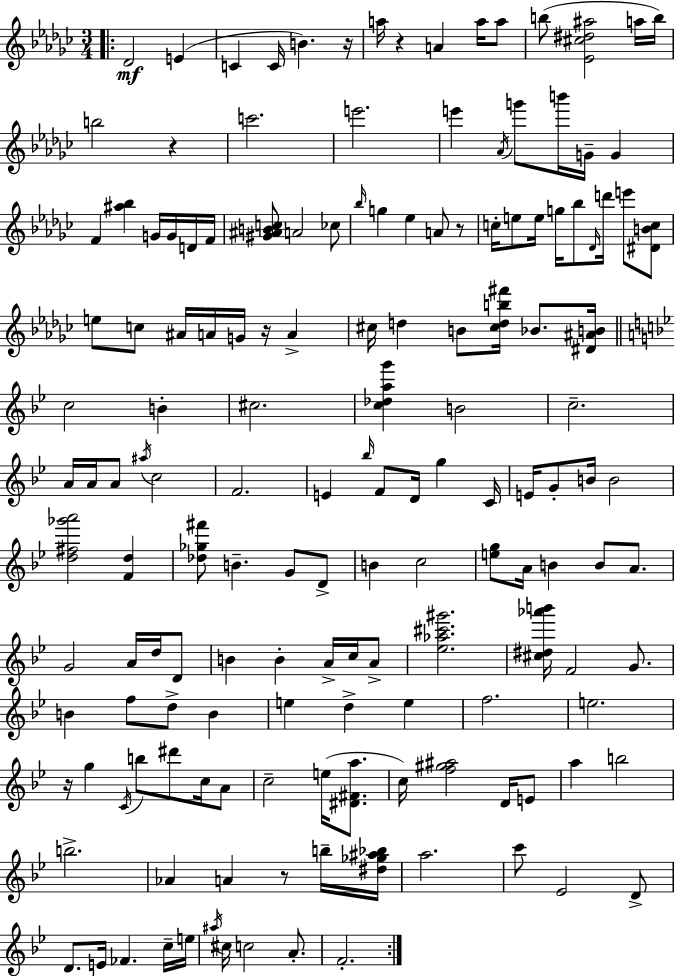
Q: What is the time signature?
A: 3/4